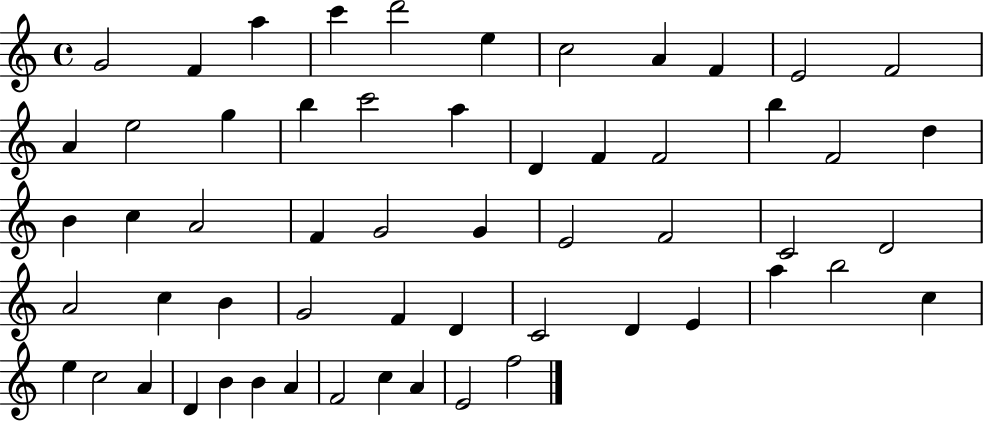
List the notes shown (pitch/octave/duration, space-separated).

G4/h F4/q A5/q C6/q D6/h E5/q C5/h A4/q F4/q E4/h F4/h A4/q E5/h G5/q B5/q C6/h A5/q D4/q F4/q F4/h B5/q F4/h D5/q B4/q C5/q A4/h F4/q G4/h G4/q E4/h F4/h C4/h D4/h A4/h C5/q B4/q G4/h F4/q D4/q C4/h D4/q E4/q A5/q B5/h C5/q E5/q C5/h A4/q D4/q B4/q B4/q A4/q F4/h C5/q A4/q E4/h F5/h